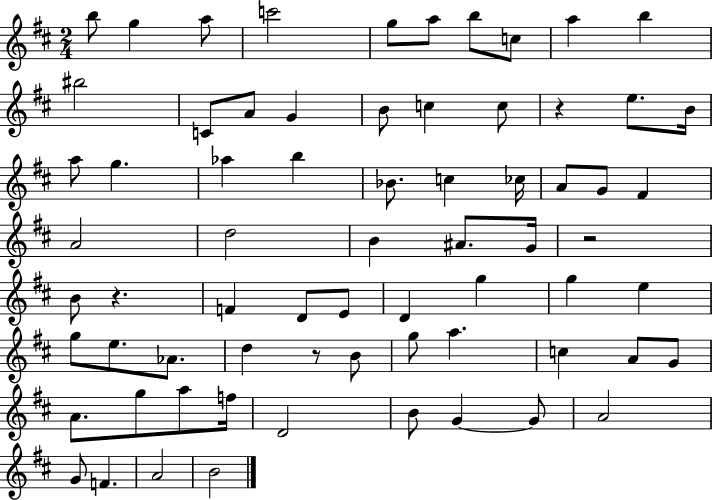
B5/e G5/q A5/e C6/h G5/e A5/e B5/e C5/e A5/q B5/q B#5/h C4/e A4/e G4/q B4/e C5/q C5/e R/q E5/e. B4/s A5/e G5/q. Ab5/q B5/q Bb4/e. C5/q Cb5/s A4/e G4/e F#4/q A4/h D5/h B4/q A#4/e. G4/s R/h B4/e R/q. F4/q D4/e E4/e D4/q G5/q G5/q E5/q G5/e E5/e. Ab4/e. D5/q R/e B4/e G5/e A5/q. C5/q A4/e G4/e A4/e. G5/e A5/e F5/s D4/h B4/e G4/q G4/e A4/h G4/e F4/q. A4/h B4/h